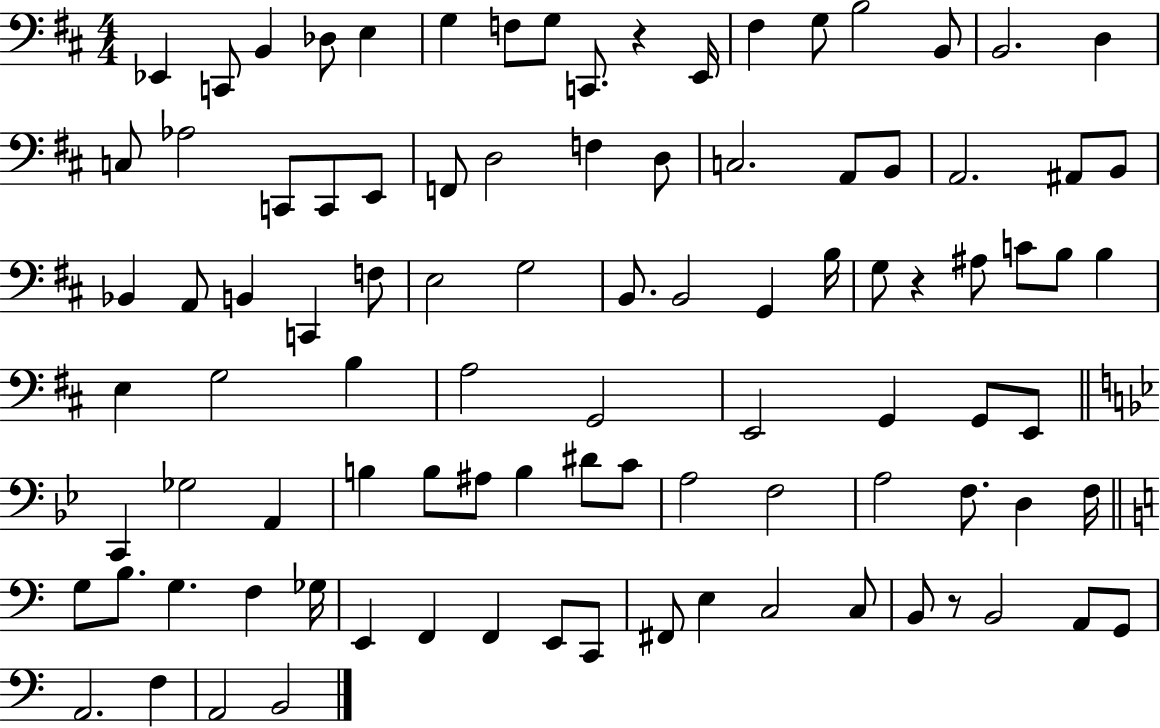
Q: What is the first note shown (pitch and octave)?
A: Eb2